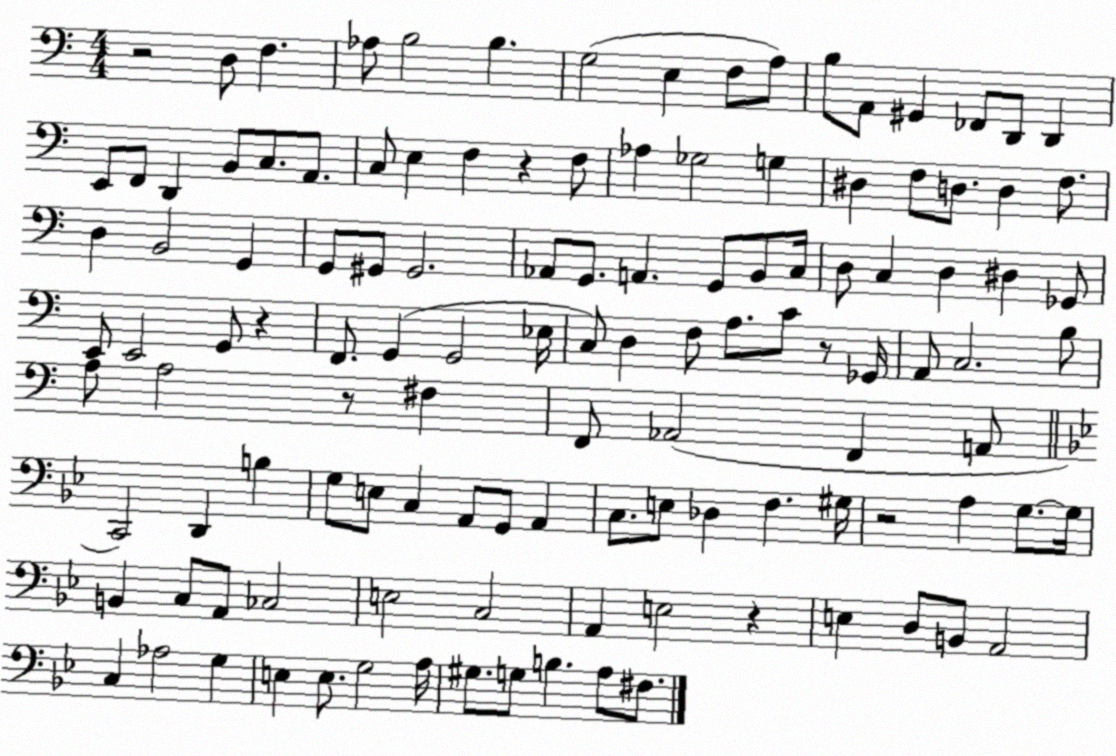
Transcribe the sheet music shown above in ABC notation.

X:1
T:
M:4/4
L:1/8
K:C clef=bass
z4 D, F,3 | _A, B,4 B,3 | (G,4 E,2 F, A,) | B, A,, ^G,,2 _F,, D,, D,,2 |
E,, F,, D,,2 B,, C,3/2 A,,3/2 | C, E,2 F,2 z2 F, | _A,2 _G,4 =G,2 | ^D,2 F, =D,3/2 =D,2 F,3/2 |
D,2 B,,4 G,,2 | G,, ^G,, ^G,,6 | _A,, G,,3/2 =A,,3 G,, B,, C,/2 | D, C,2 D,2 ^D,2 _G,, |
E,, E,,4 G,, z2 | F,,3/2 (G,,2 G,,4 _E,/2 | C,) D,2 F, A,3/2 C z _G,,/2 | A,, C,6 B, |
A, A,4 z ^F,2 | F,, (_A,,4 F,,2 =A,, ||
K:Bb clef=bass
C,,4) D,,2 =B,2 | G, =E, C,2 A,, G,, A,,2 | C,3/2 =E, _D,2 F,3 ^G,/2 | z4 A,2 G,3/2- G,/2 |
=B,,2 C, A,, _C,4 | =E,4 C,4 | A,,2 =E,4 z2 | =E,2 D, =B,, A,,4 |
C,2 _A,4 G,2 | =E,2 =E,3/2 G,4 A,/2 | ^G,3/2 =G, =B,3 A, ^F,3/2 |]